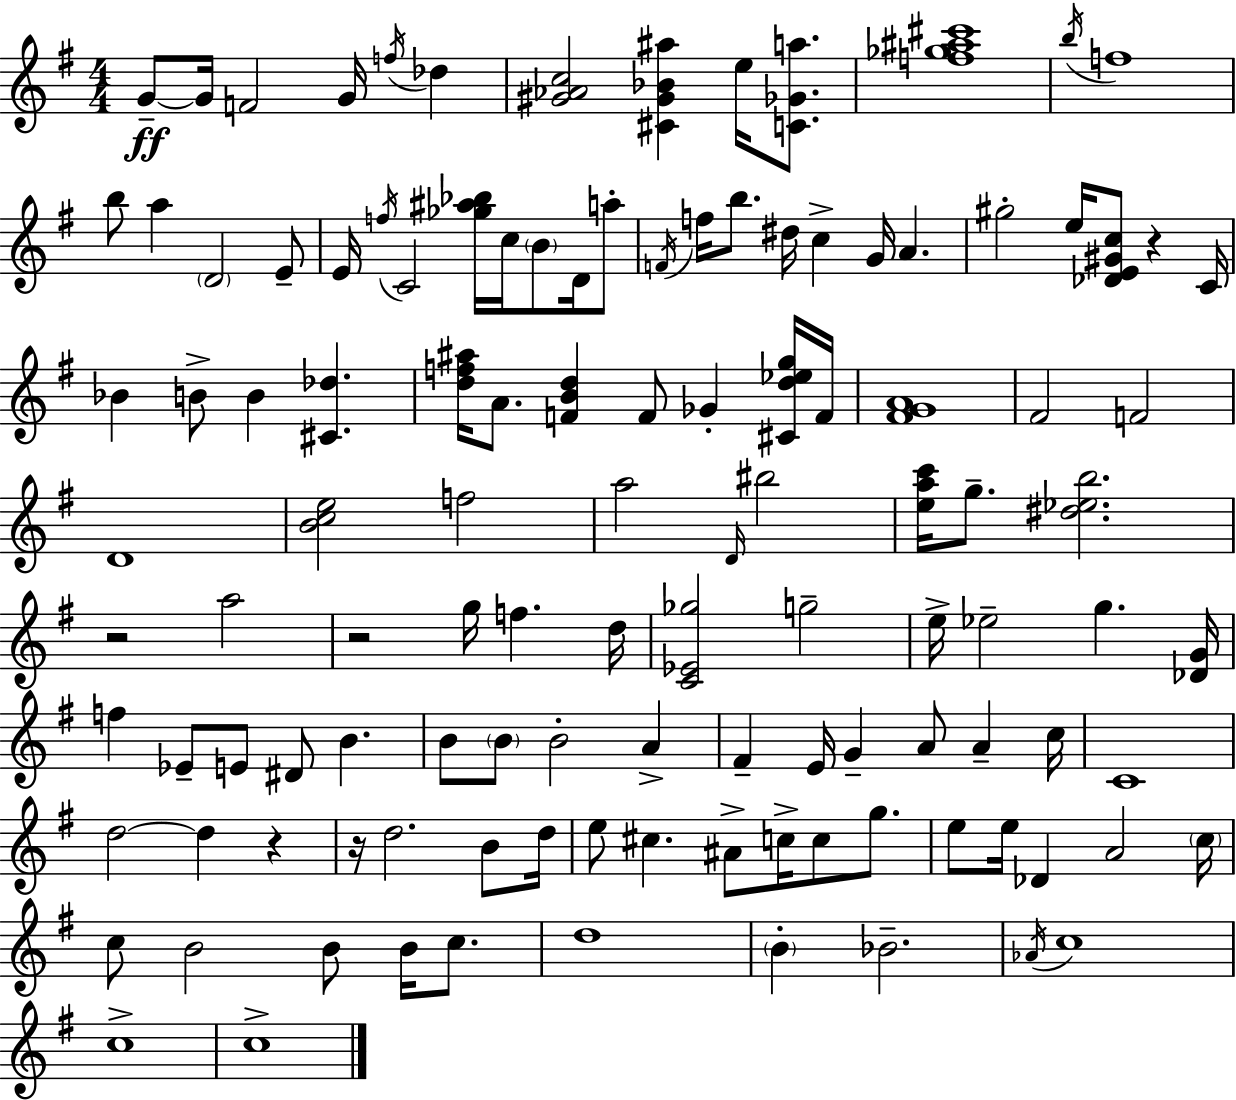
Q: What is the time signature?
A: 4/4